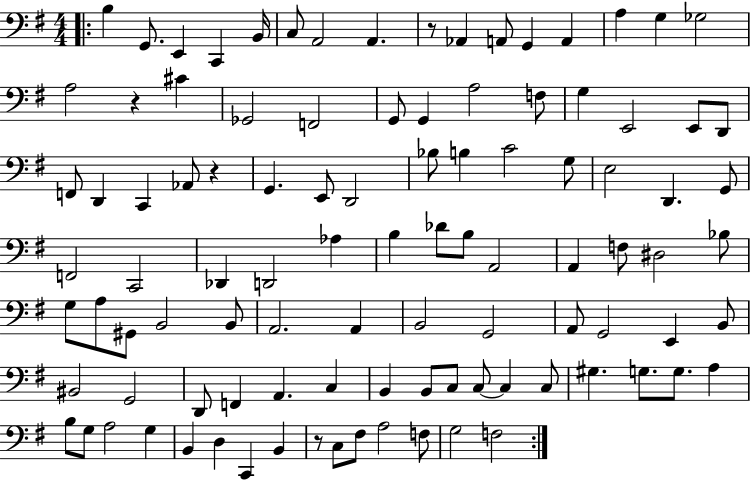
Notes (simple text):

B3/q G2/e. E2/q C2/q B2/s C3/e A2/h A2/q. R/e Ab2/q A2/e G2/q A2/q A3/q G3/q Gb3/h A3/h R/q C#4/q Gb2/h F2/h G2/e G2/q A3/h F3/e G3/q E2/h E2/e D2/e F2/e D2/q C2/q Ab2/e R/q G2/q. E2/e D2/h Bb3/e B3/q C4/h G3/e E3/h D2/q. G2/e F2/h C2/h Db2/q D2/h Ab3/q B3/q Db4/e B3/e A2/h A2/q F3/e D#3/h Bb3/e G3/e A3/e G#2/e B2/h B2/e A2/h. A2/q B2/h G2/h A2/e G2/h E2/q B2/e B#2/h G2/h D2/e F2/q A2/q. C3/q B2/q B2/e C3/e C3/e C3/q C3/e G#3/q. G3/e. G3/e. A3/q B3/e G3/e A3/h G3/q B2/q D3/q C2/q B2/q R/e C3/e F#3/e A3/h F3/e G3/h F3/h